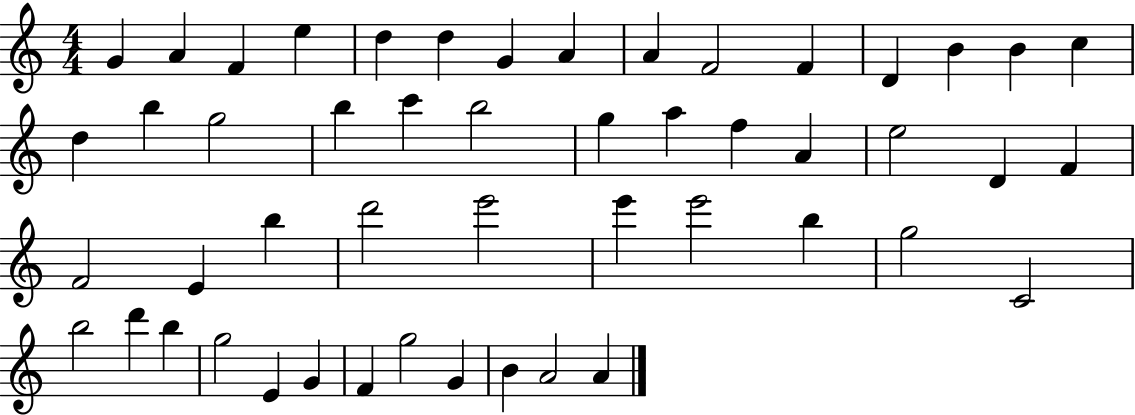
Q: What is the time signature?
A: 4/4